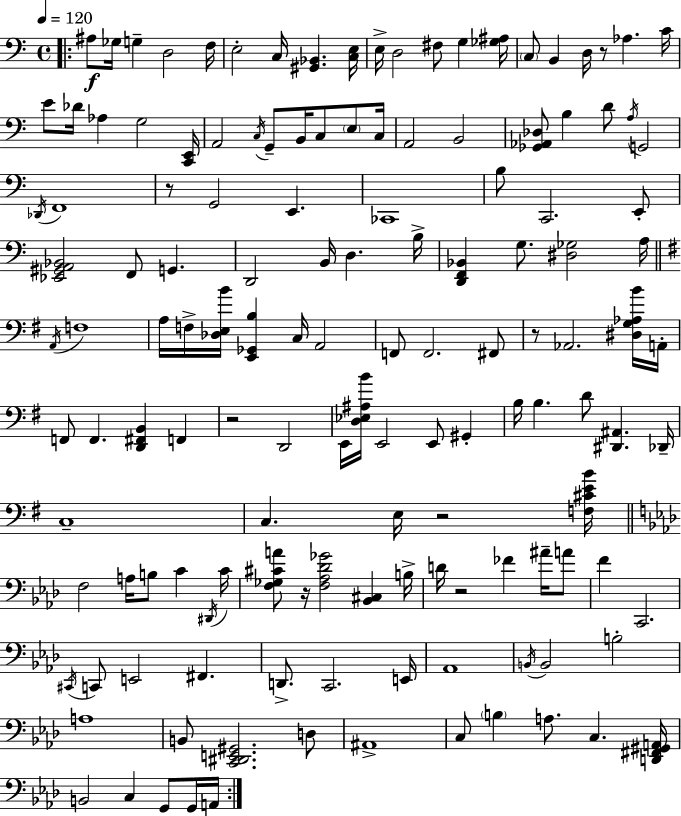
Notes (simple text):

A#3/e Gb3/s G3/q D3/h F3/s E3/h C3/s [G#2,Bb2]/q. [C3,E3]/s E3/s D3/h F#3/e G3/q [Gb3,A#3]/s C3/e B2/q D3/s R/e Ab3/q. C4/s E4/e Db4/s Ab3/q G3/h [C2,E2]/s A2/h {C3/s} G2/e B2/s C3/e E3/e C3/s A2/h B2/h [Gb2,Ab2,Db3]/e B3/q D4/e {A3/s} G2/h {Db2/s} F2/w R/e G2/h E2/q. Cb2/w B3/e C2/h. E2/e [Eb2,G#2,A2,Bb2]/h F2/e G2/q. D2/h B2/s D3/q. B3/s [D2,F2,Bb2]/q G3/e. [D#3,Gb3]/h A3/s {A2/s} F3/w A3/s F3/s [Db3,E3,B4]/s [E2,Gb2,B3]/q C3/s A2/h F2/e F2/h. F#2/e R/e Ab2/h. [D#3,G3,Ab3,B4]/s A2/s F2/e F2/q. [D2,F#2,B2]/q F2/q R/h D2/h E2/s [D3,Eb3,A#3,B4]/s E2/h E2/e G#2/q B3/s B3/q. D4/e [D#2,A#2]/q. Db2/s C3/w C3/q. E3/s R/h [F3,C#4,E4,B4]/s F3/h A3/s B3/e C4/q {D#2/s} C4/s [F3,Gb3,C#4,A4]/e R/s [F3,Ab3,Db4,Gb4]/h [Bb2,C#3]/q B3/s D4/s R/h Fb4/q A#4/s A4/e F4/q C2/h. {C#2/s} C2/e E2/h F#2/q. D2/e. C2/h. E2/s Ab2/w {B2/s} B2/h B3/h A3/w B2/e [C2,D#2,E2,G#2]/h. D3/e A#2/w C3/e B3/q A3/e. C3/q. [D2,F#2,G#2,A2]/s B2/h C3/q G2/e G2/s A2/s